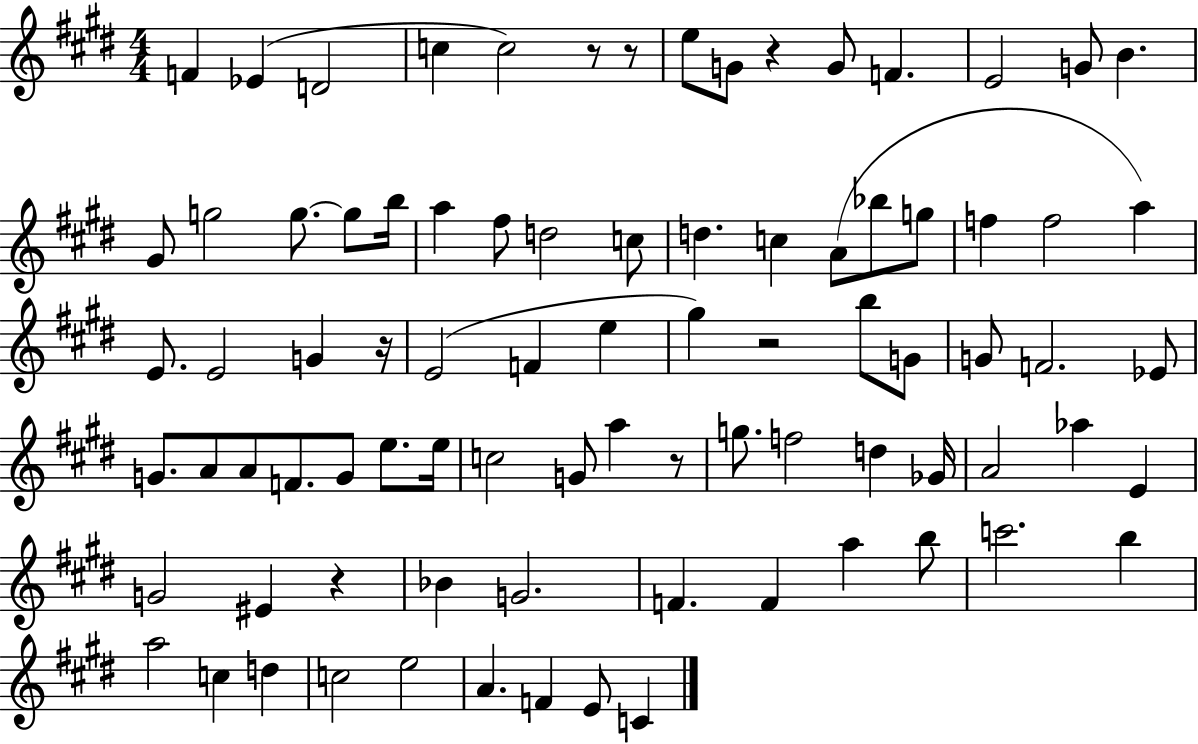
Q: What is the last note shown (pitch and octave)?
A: C4